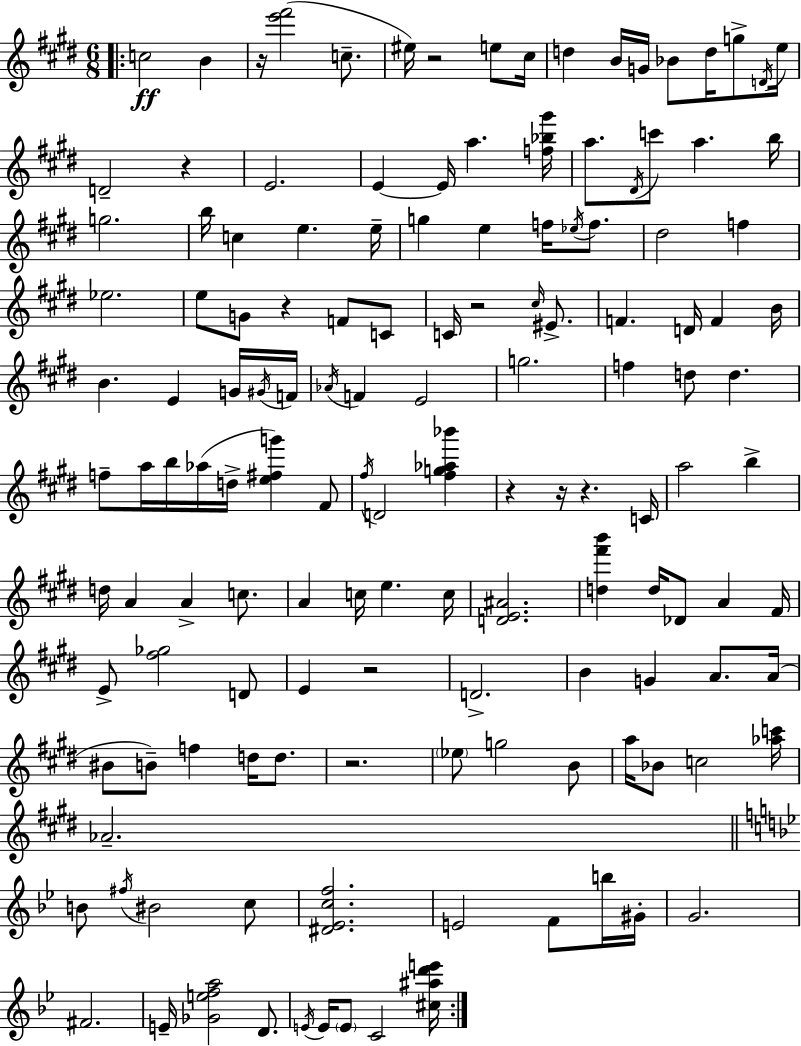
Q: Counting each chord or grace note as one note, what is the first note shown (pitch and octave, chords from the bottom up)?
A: C5